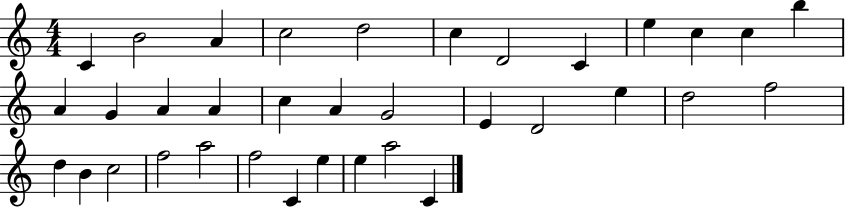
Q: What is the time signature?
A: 4/4